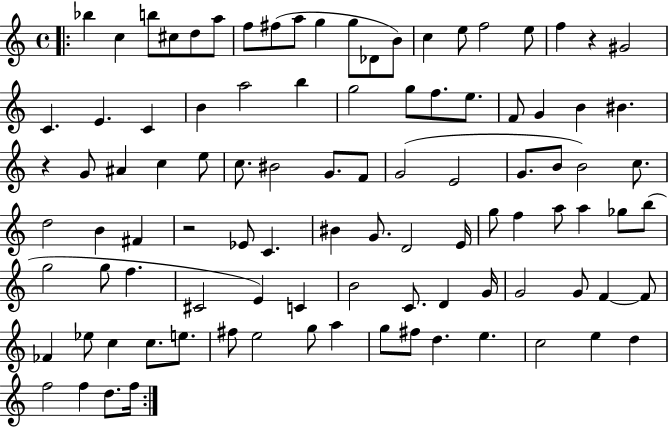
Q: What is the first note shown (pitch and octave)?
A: Bb5